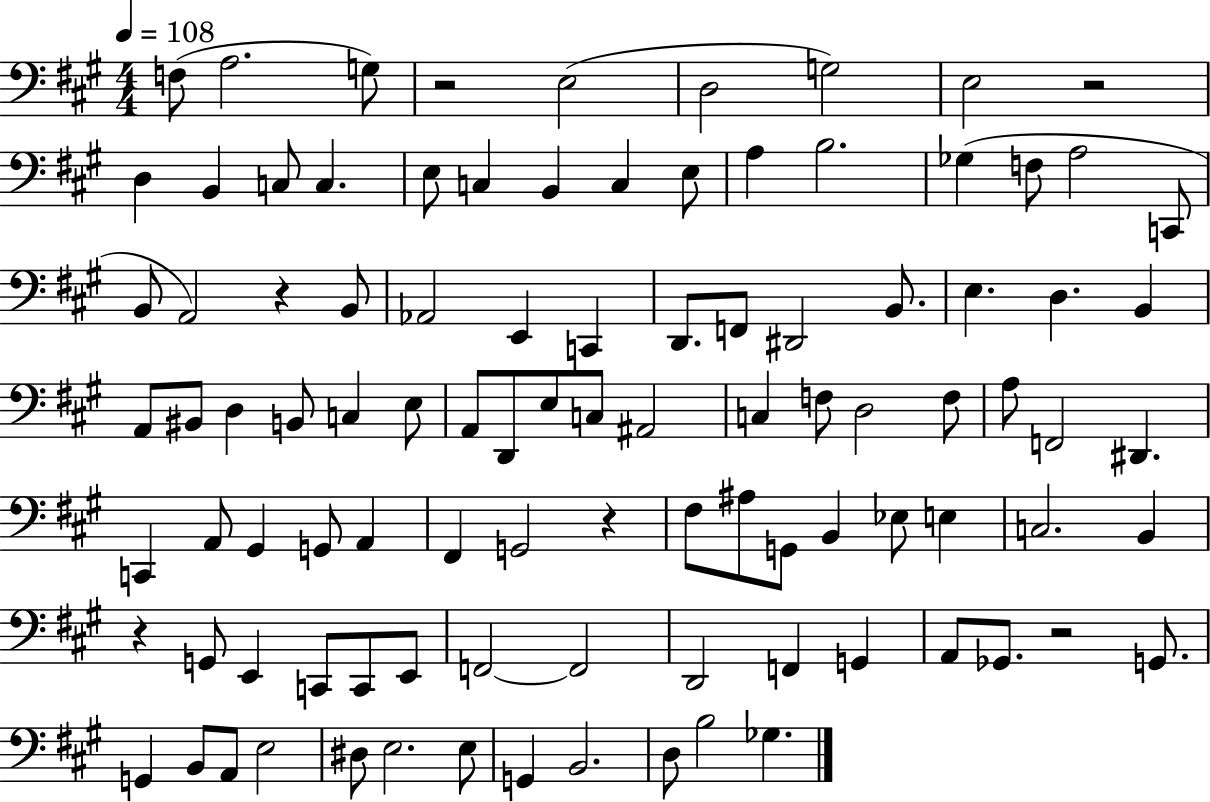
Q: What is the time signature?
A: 4/4